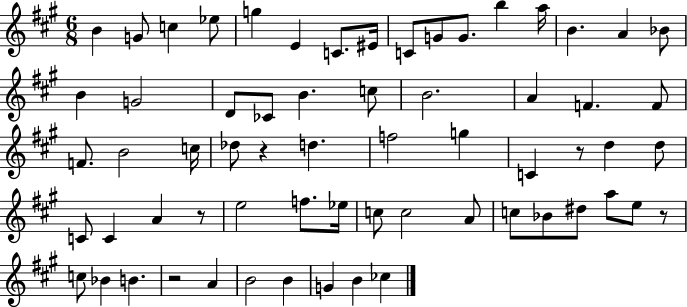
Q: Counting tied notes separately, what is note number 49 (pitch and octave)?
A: A5